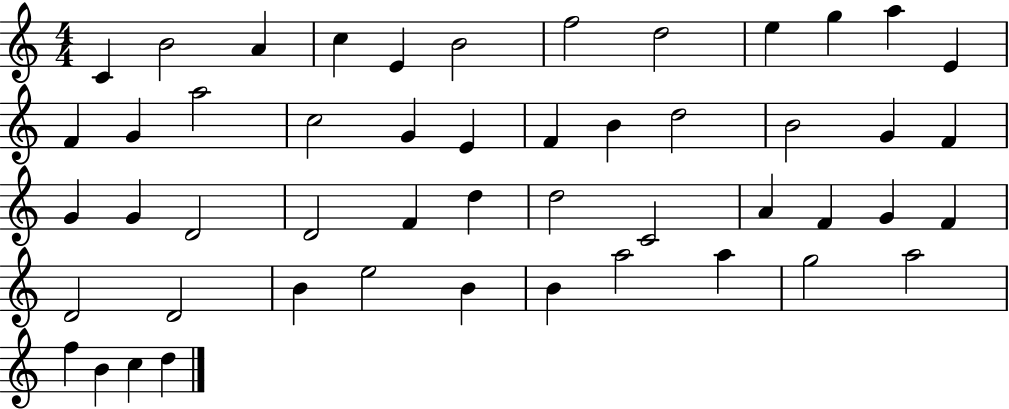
X:1
T:
M:4/4
L:1/8
K:C
C2 B4 A2 | c2 E2 B4 | f4 d4 | e2 g2 a2 E2 |
F2 G2 a4 | c4 G2 E2 | F2 B2 d4 | B4 G2 F2 |
G2 G2 D4 | D4 F2 d2 | d4 C4 | A2 F2 G2 F2 |
D4 D4 | B2 e4 B2 | B2 a4 a2 | g4 a4 |
f2 B2 c2 d2 |]